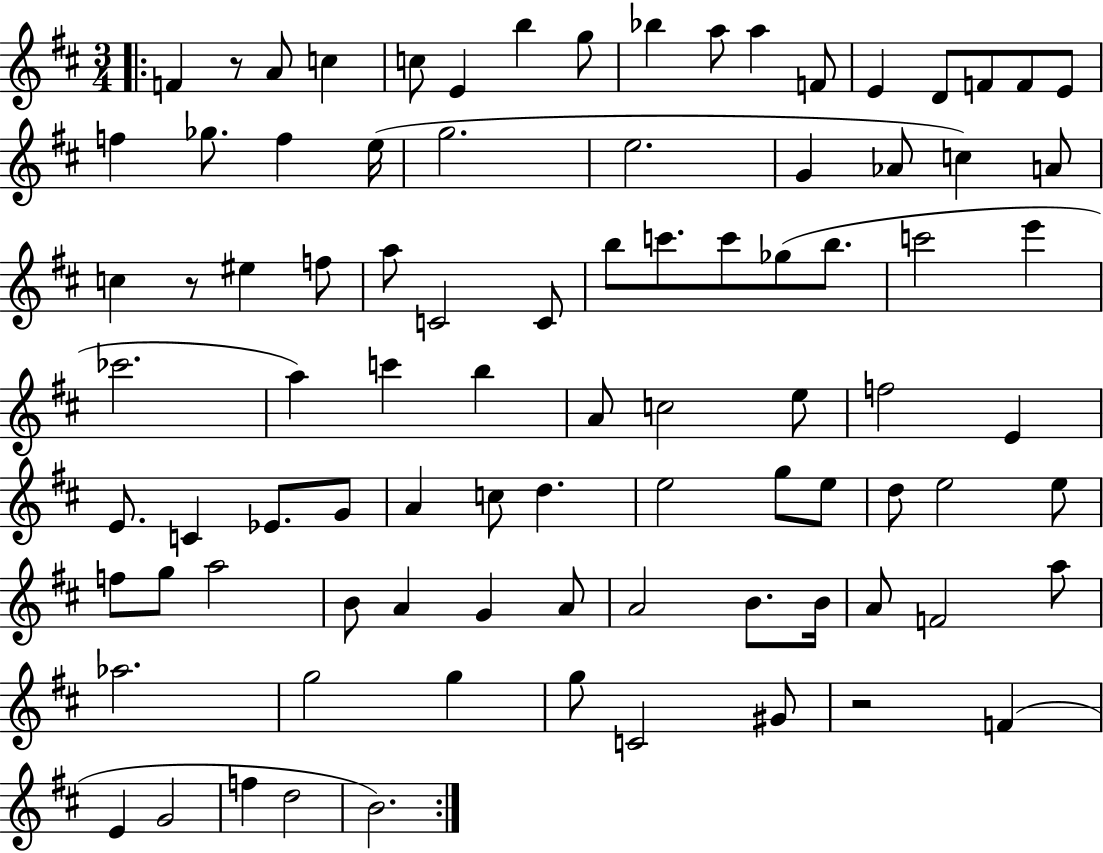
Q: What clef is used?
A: treble